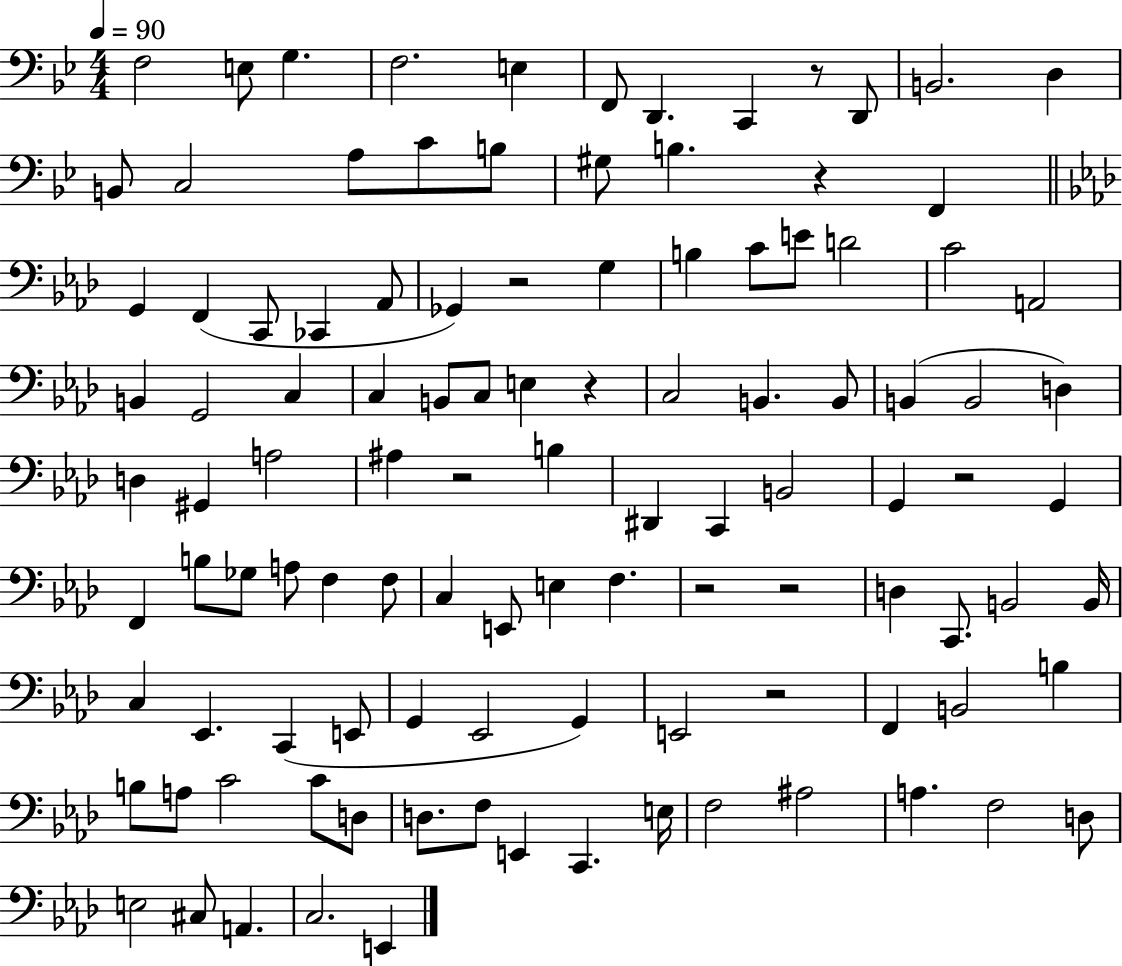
{
  \clef bass
  \numericTimeSignature
  \time 4/4
  \key bes \major
  \tempo 4 = 90
  f2 e8 g4. | f2. e4 | f,8 d,4. c,4 r8 d,8 | b,2. d4 | \break b,8 c2 a8 c'8 b8 | gis8 b4. r4 f,4 | \bar "||" \break \key aes \major g,4 f,4( c,8 ces,4 aes,8 | ges,4) r2 g4 | b4 c'8 e'8 d'2 | c'2 a,2 | \break b,4 g,2 c4 | c4 b,8 c8 e4 r4 | c2 b,4. b,8 | b,4( b,2 d4) | \break d4 gis,4 a2 | ais4 r2 b4 | dis,4 c,4 b,2 | g,4 r2 g,4 | \break f,4 b8 ges8 a8 f4 f8 | c4 e,8 e4 f4. | r2 r2 | d4 c,8. b,2 b,16 | \break c4 ees,4. c,4( e,8 | g,4 ees,2 g,4) | e,2 r2 | f,4 b,2 b4 | \break b8 a8 c'2 c'8 d8 | d8. f8 e,4 c,4. e16 | f2 ais2 | a4. f2 d8 | \break e2 cis8 a,4. | c2. e,4 | \bar "|."
}